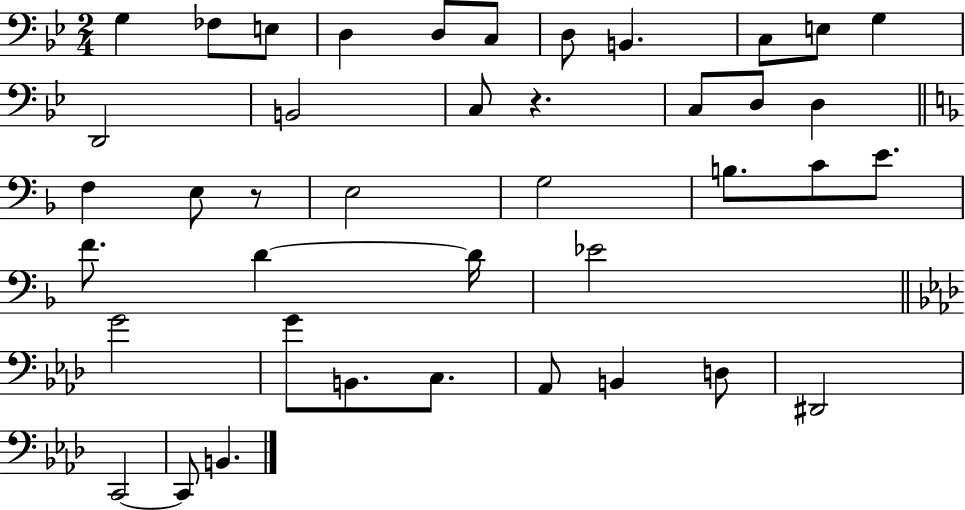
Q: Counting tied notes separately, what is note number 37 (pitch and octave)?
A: C2